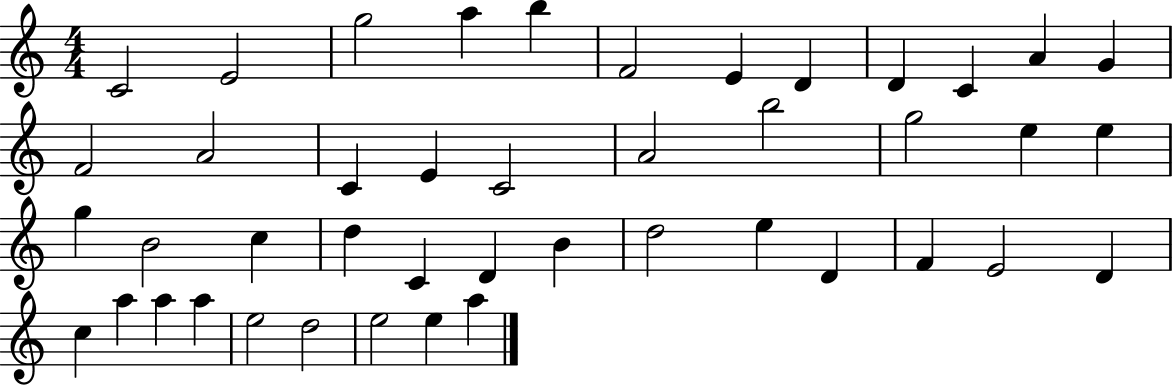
C4/h E4/h G5/h A5/q B5/q F4/h E4/q D4/q D4/q C4/q A4/q G4/q F4/h A4/h C4/q E4/q C4/h A4/h B5/h G5/h E5/q E5/q G5/q B4/h C5/q D5/q C4/q D4/q B4/q D5/h E5/q D4/q F4/q E4/h D4/q C5/q A5/q A5/q A5/q E5/h D5/h E5/h E5/q A5/q